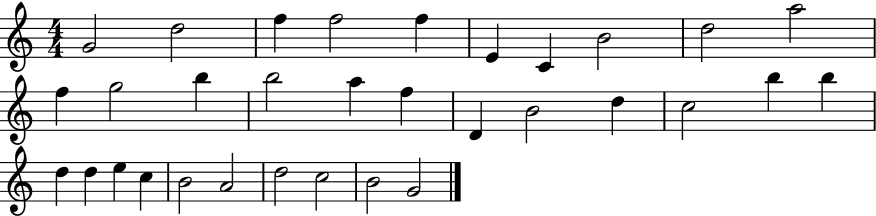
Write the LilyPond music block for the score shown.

{
  \clef treble
  \numericTimeSignature
  \time 4/4
  \key c \major
  g'2 d''2 | f''4 f''2 f''4 | e'4 c'4 b'2 | d''2 a''2 | \break f''4 g''2 b''4 | b''2 a''4 f''4 | d'4 b'2 d''4 | c''2 b''4 b''4 | \break d''4 d''4 e''4 c''4 | b'2 a'2 | d''2 c''2 | b'2 g'2 | \break \bar "|."
}